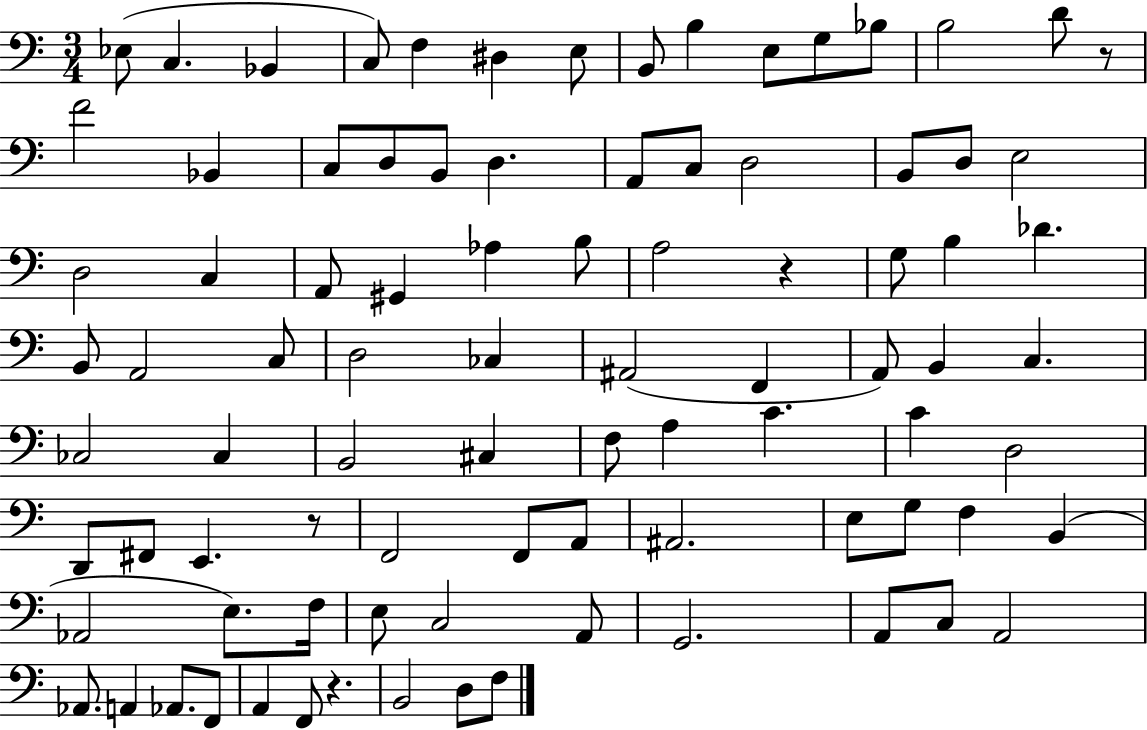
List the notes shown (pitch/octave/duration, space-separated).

Eb3/e C3/q. Bb2/q C3/e F3/q D#3/q E3/e B2/e B3/q E3/e G3/e Bb3/e B3/h D4/e R/e F4/h Bb2/q C3/e D3/e B2/e D3/q. A2/e C3/e D3/h B2/e D3/e E3/h D3/h C3/q A2/e G#2/q Ab3/q B3/e A3/h R/q G3/e B3/q Db4/q. B2/e A2/h C3/e D3/h Cb3/q A#2/h F2/q A2/e B2/q C3/q. Cb3/h Cb3/q B2/h C#3/q F3/e A3/q C4/q. C4/q D3/h D2/e F#2/e E2/q. R/e F2/h F2/e A2/e A#2/h. E3/e G3/e F3/q B2/q Ab2/h E3/e. F3/s E3/e C3/h A2/e G2/h. A2/e C3/e A2/h Ab2/e. A2/q Ab2/e. F2/e A2/q F2/e R/q. B2/h D3/e F3/e